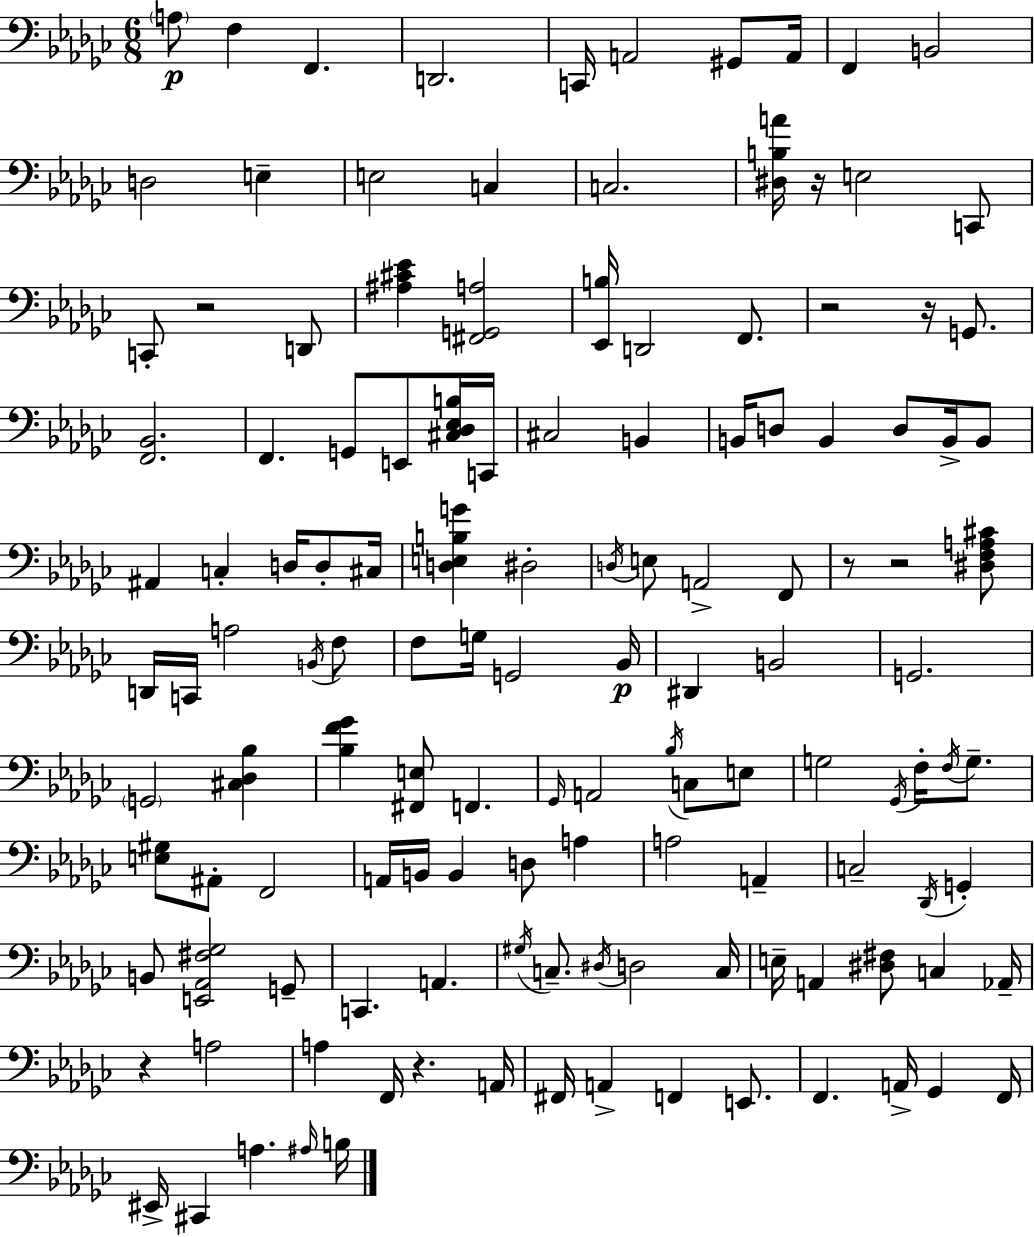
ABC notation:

X:1
T:
M:6/8
L:1/8
K:Ebm clef=bass
!p!=A, F,2 F,,3 | =D,,6 | =C,,/2 =A,,4 ^G,, =A,,/2 | F,,2 =B,,4 |
=D,4 !tenuto!=E,2 | =E,4 =C,2 | =C,6 | [^D,=B,=A]/2 z/2 =E,4 =C,, |
.=C,, z4 =D,, | [^A,^CE]2 [^F,,=G,,=A,]4 | [E,,=B,]/2 =D,,4 F,,3/2 | z4 z/2 =G,,3/2 |
[F,,B,,]6 | F,,3 =G,, =E,, [^C,D,_E,=B,]/2 =C,,/2 | ^C,4 =B,,2 | =B,,/2 =D, =B,,2 =D, !accent!=B,,/2 =B,, |
^A,,2 .=C,2 =D,/2 .=D, ^C,/2 | [=D,=E,=B,=G]2 .^D,4 | {/=D,/2} =E, !accent!=A,,4 F,, | z z4 [^D,F,=A,^C] |
=D,,/2 =C,,/2 =A,4 {/=B,,/2} F, | F, =G,/2 =G,,4 !p!B,,/2 | ^D,,2 =B,,4 | =G,,6 |
=G,,4 [^C,D,B,]2 | [B,FG]2 [^F,,=E,] =F,,3 | {G,,/2} =A,,4 {/B,/2} =C, =E, | =G,4 {/_G,,/2} .F,/2 {/F,/2} !tenuto!=G,3/2 |
[=E,^G,] .^A,, F,,4 | =A,,/2 =B,,/2 =B,,2 =D, =A,2 | =A,4 !tenuto!=A,,2 | !tenuto!=C,4 {/D,,/2} .=G,,2 |
=B,, [=E,,A,,^F,G,]4 !tenuto!=G,, | =C,,3 =A,,3 | {/^G,/2} !tenuto!=C,3/2 {/^D,/2} =D,4 =C,/2 | !tenuto!=E,/2 =A,,2 [^D,^F,] =C,2 !tenuto!_A,,/2 |
z2 =A,4 | =A,2 F,,/2 z3 =A,,/2 | ^F,,/2 !accent!=A,,2 =F,,2 =E,,3/2 | F,,3 !accent!=A,,/2 G,,2 F,,/2 |
!accent!^E,,/2 ^C,,2 =A,3 {^A,/2} =B,/2 |]